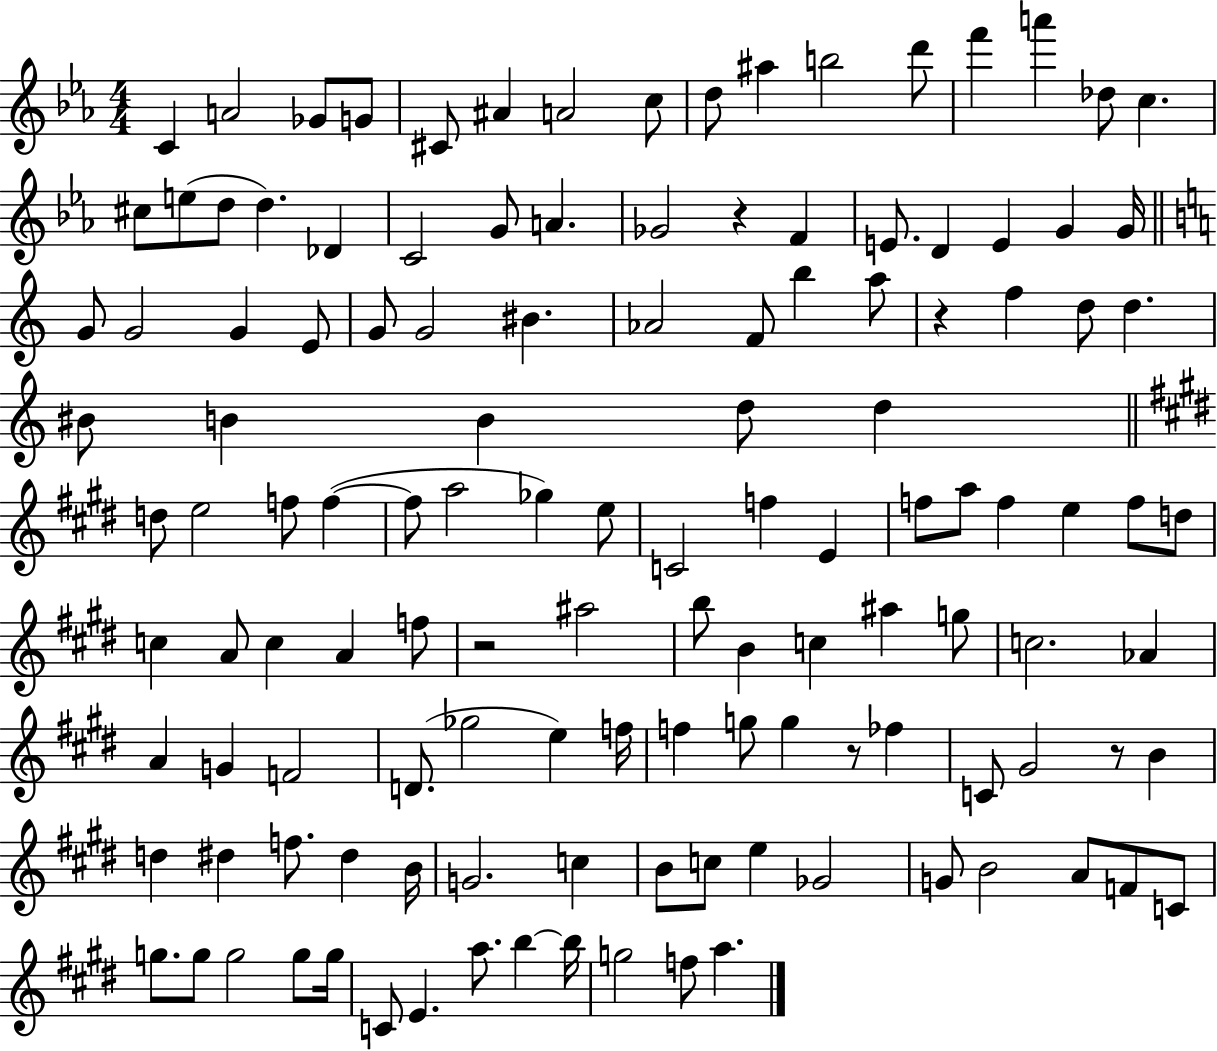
{
  \clef treble
  \numericTimeSignature
  \time 4/4
  \key ees \major
  c'4 a'2 ges'8 g'8 | cis'8 ais'4 a'2 c''8 | d''8 ais''4 b''2 d'''8 | f'''4 a'''4 des''8 c''4. | \break cis''8 e''8( d''8 d''4.) des'4 | c'2 g'8 a'4. | ges'2 r4 f'4 | e'8. d'4 e'4 g'4 g'16 | \break \bar "||" \break \key a \minor g'8 g'2 g'4 e'8 | g'8 g'2 bis'4. | aes'2 f'8 b''4 a''8 | r4 f''4 d''8 d''4. | \break bis'8 b'4 b'4 d''8 d''4 | \bar "||" \break \key e \major d''8 e''2 f''8 f''4~( | f''8 a''2 ges''4) e''8 | c'2 f''4 e'4 | f''8 a''8 f''4 e''4 f''8 d''8 | \break c''4 a'8 c''4 a'4 f''8 | r2 ais''2 | b''8 b'4 c''4 ais''4 g''8 | c''2. aes'4 | \break a'4 g'4 f'2 | d'8.( ges''2 e''4) f''16 | f''4 g''8 g''4 r8 fes''4 | c'8 gis'2 r8 b'4 | \break d''4 dis''4 f''8. dis''4 b'16 | g'2. c''4 | b'8 c''8 e''4 ges'2 | g'8 b'2 a'8 f'8 c'8 | \break g''8. g''8 g''2 g''8 g''16 | c'8 e'4. a''8. b''4~ b''16 | g''2 f''8 a''4. | \bar "|."
}